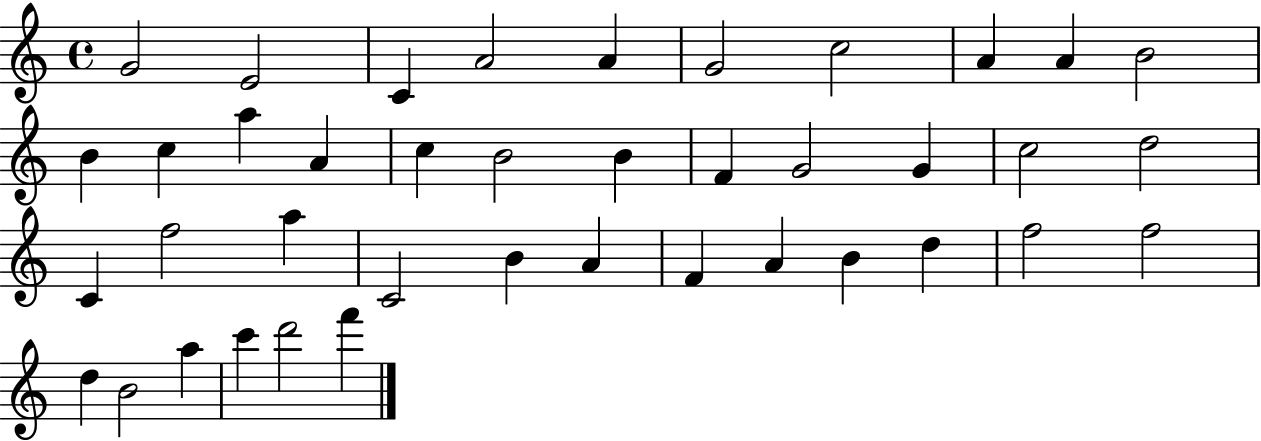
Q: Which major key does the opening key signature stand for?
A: C major